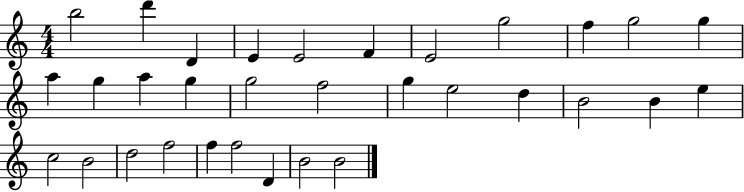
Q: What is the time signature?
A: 4/4